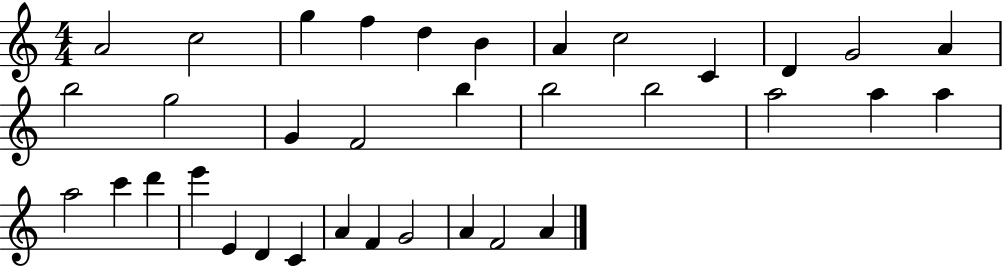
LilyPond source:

{
  \clef treble
  \numericTimeSignature
  \time 4/4
  \key c \major
  a'2 c''2 | g''4 f''4 d''4 b'4 | a'4 c''2 c'4 | d'4 g'2 a'4 | \break b''2 g''2 | g'4 f'2 b''4 | b''2 b''2 | a''2 a''4 a''4 | \break a''2 c'''4 d'''4 | e'''4 e'4 d'4 c'4 | a'4 f'4 g'2 | a'4 f'2 a'4 | \break \bar "|."
}